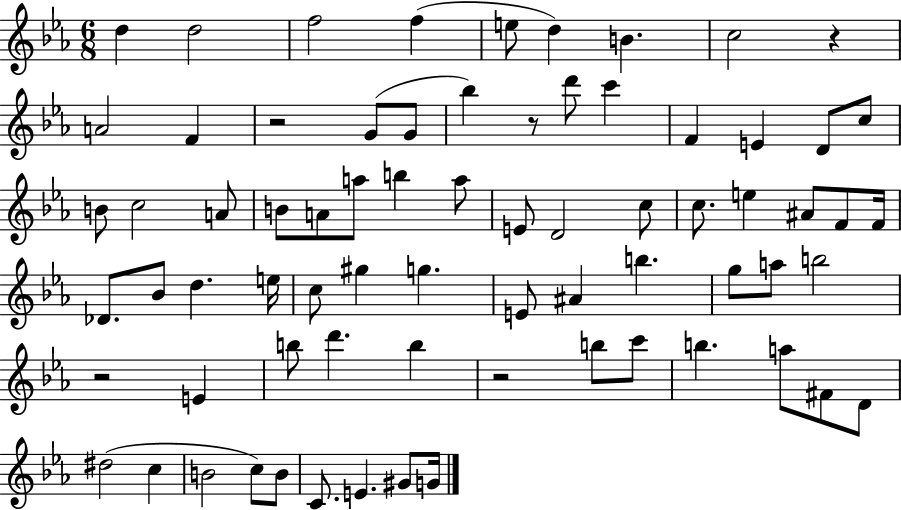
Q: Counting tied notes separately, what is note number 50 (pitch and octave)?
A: B5